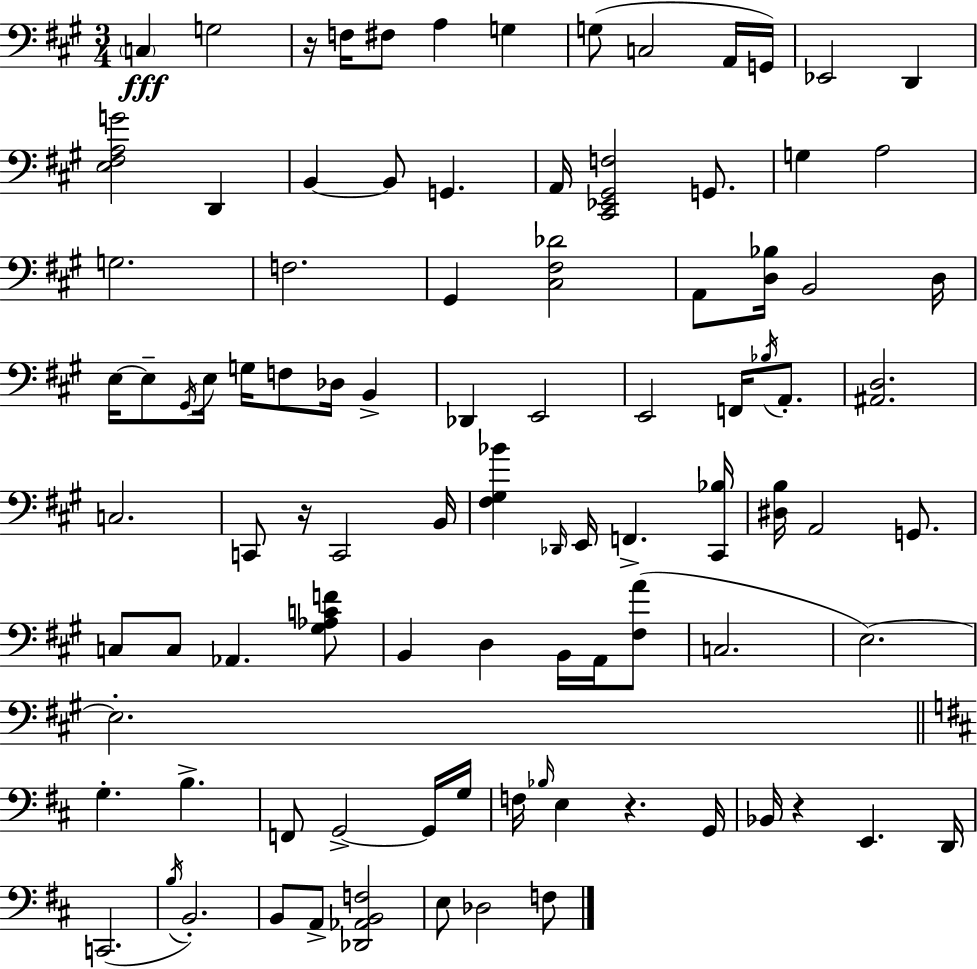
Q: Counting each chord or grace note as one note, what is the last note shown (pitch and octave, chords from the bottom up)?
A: F3